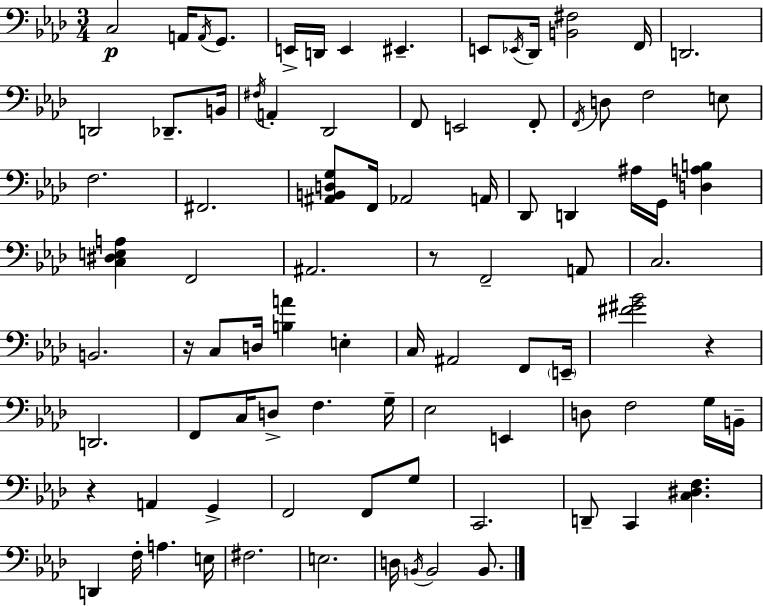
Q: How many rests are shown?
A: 4